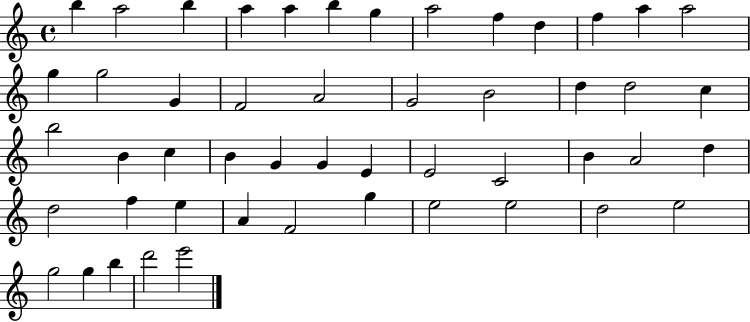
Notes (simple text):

B5/q A5/h B5/q A5/q A5/q B5/q G5/q A5/h F5/q D5/q F5/q A5/q A5/h G5/q G5/h G4/q F4/h A4/h G4/h B4/h D5/q D5/h C5/q B5/h B4/q C5/q B4/q G4/q G4/q E4/q E4/h C4/h B4/q A4/h D5/q D5/h F5/q E5/q A4/q F4/h G5/q E5/h E5/h D5/h E5/h G5/h G5/q B5/q D6/h E6/h